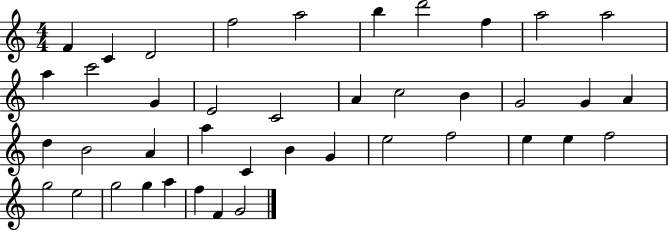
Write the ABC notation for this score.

X:1
T:
M:4/4
L:1/8
K:C
F2 C2 D4 | f4 a4 | b2 d'4 f2 | a4 a4 |
a2 c'4 G2 | E4 C4 | A2 c4 B2 | G4 G2 A2 |
d2 B4 A2 | a2 C2 B2 G2 | e4 f4 | e2 e2 f4 |
g4 e4 | g4 g2 a2 | f2 F2 G4 |]